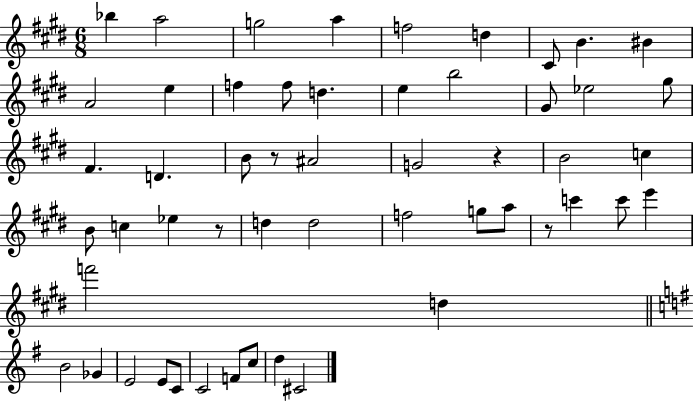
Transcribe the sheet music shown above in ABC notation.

X:1
T:
M:6/8
L:1/8
K:E
_b2 a4 | =g4 a2 | =f4 =d2 | C B3 ^B2 |
A4 e2 | =f2 =f =d3 | e2 b4 | G _e4 g |
F3 =D3 | B z ^A4 | =G4 z2 | B4 =c2 |
B =c2 _e2 z | =d2 =d4 | =f4 =g a | z =c'2 =c' e'2 |
=f'4 =d2 ||
K:G
B4 _G2 | E4 E C | C4 =F c | d2 ^C4 |]